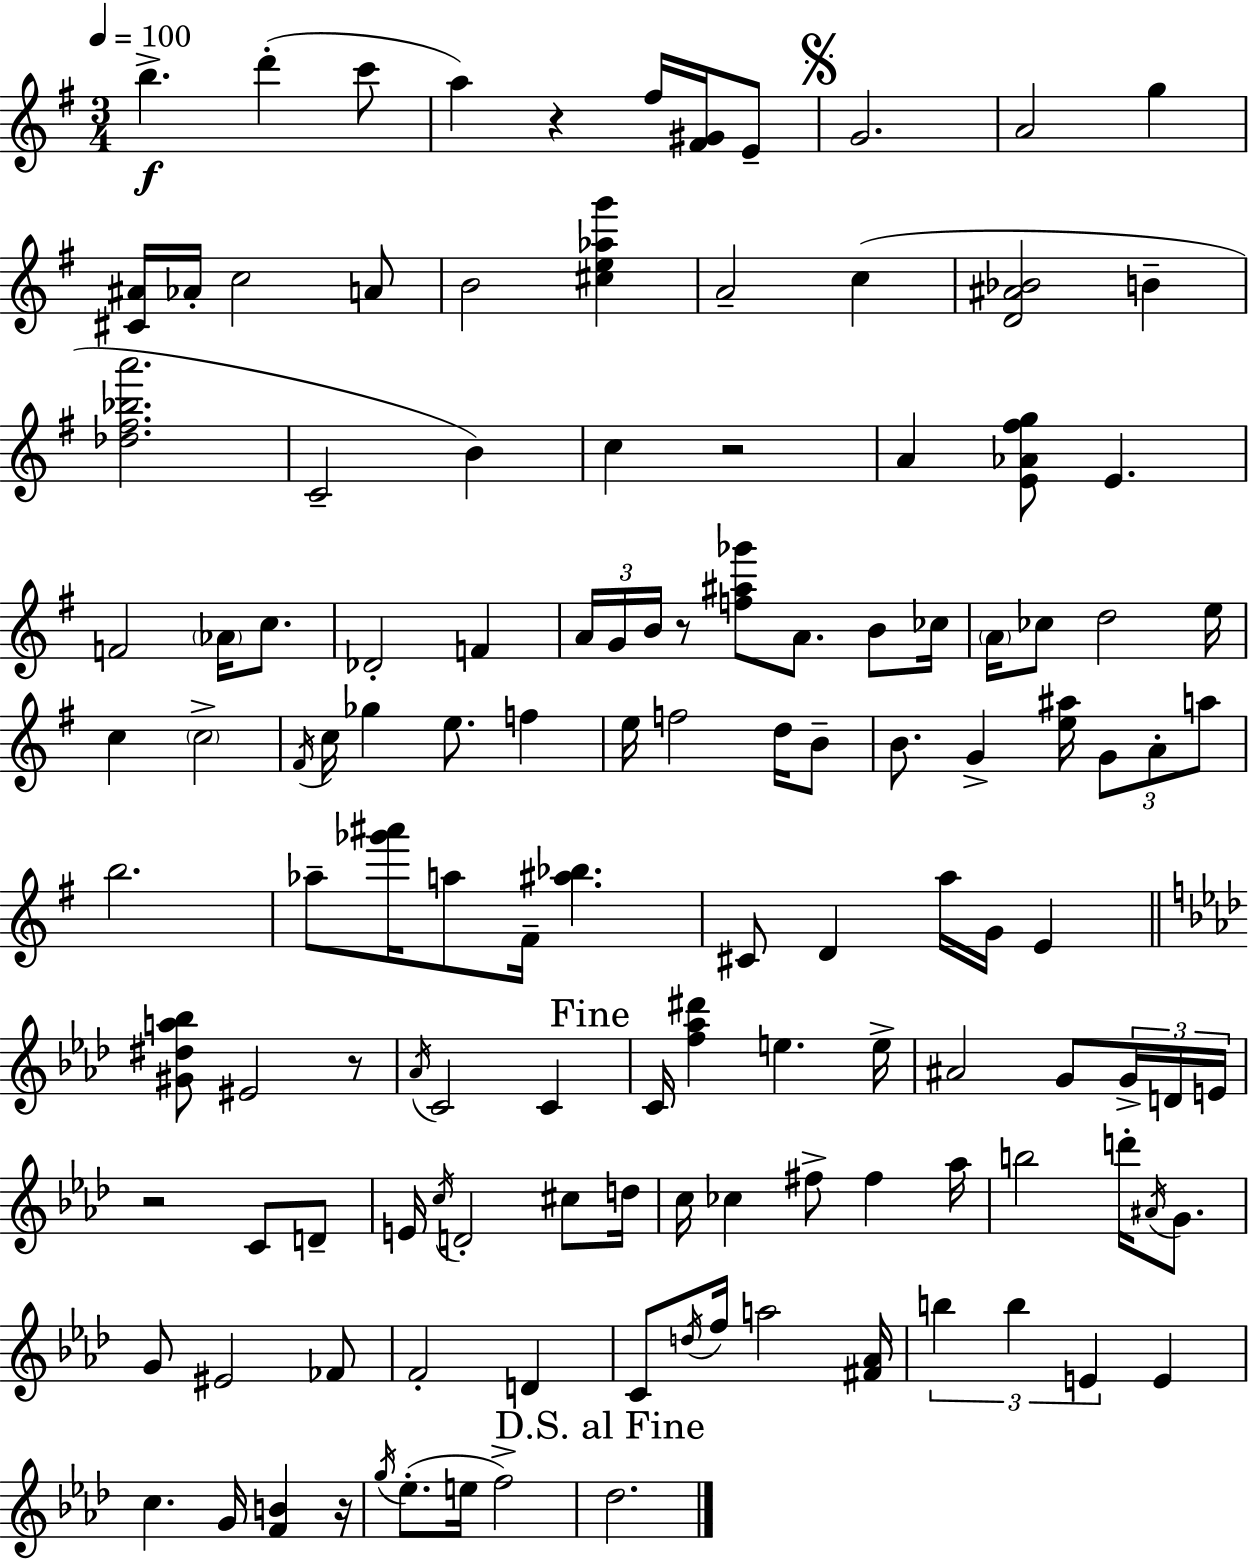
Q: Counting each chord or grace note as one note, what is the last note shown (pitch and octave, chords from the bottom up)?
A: Db5